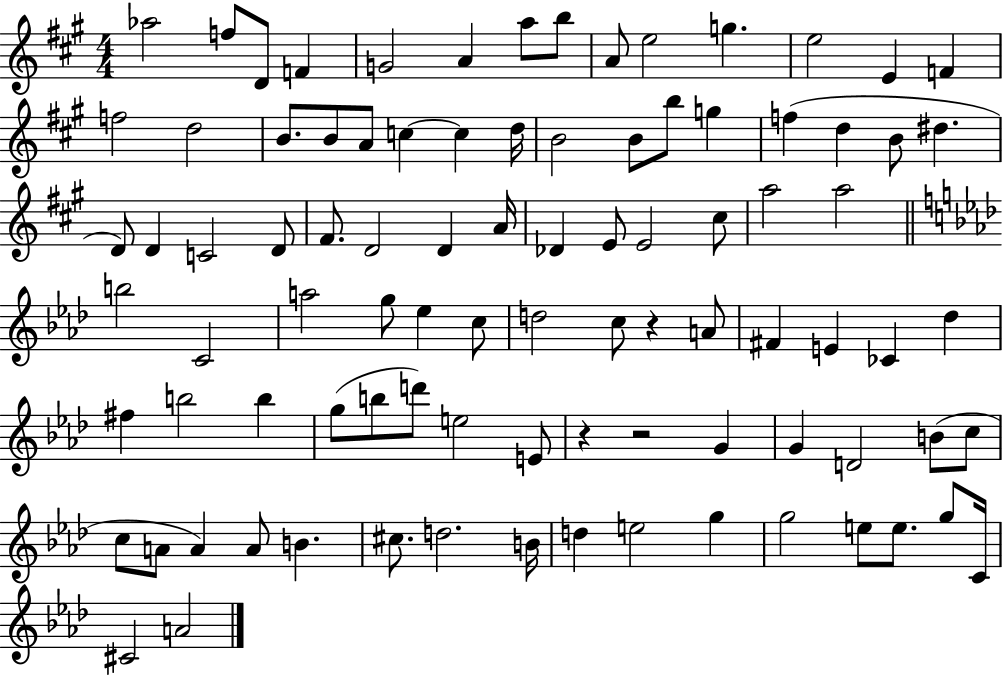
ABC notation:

X:1
T:
M:4/4
L:1/8
K:A
_a4 =f D =F2 | =G4 A2 a b | A e4 =g3 | e4 E2 =F2 |
=f4 d4 | B3/2 B A =c2- =c2 d/2 | B4 B b =g2 | (=f2 d2 B ^d3 |
D) D2 =C4 D | F3/2 D4 D2 A/2 | _D2 E E4 c | a4 a4 ||
K:Fm
=b4 C4 | =a4 g e2 c | =d4 c z2 =A | ^F2 =E2 _C2 d2 |
^f2 =b4 =b2 | (g =b =d') =e4 =E | z2 z4 G2 | G2 =D4 (=B c |
c =A =A2) =A =B3 | ^c3/2 =d6 =B/2 | =d2 =e4 g2 | g4 =e =e3/2 g C/2 |
^C4 =A4 |]